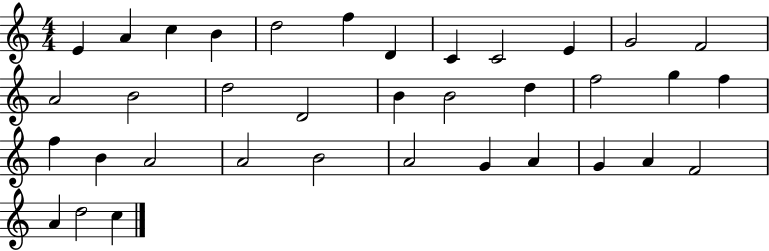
E4/q A4/q C5/q B4/q D5/h F5/q D4/q C4/q C4/h E4/q G4/h F4/h A4/h B4/h D5/h D4/h B4/q B4/h D5/q F5/h G5/q F5/q F5/q B4/q A4/h A4/h B4/h A4/h G4/q A4/q G4/q A4/q F4/h A4/q D5/h C5/q